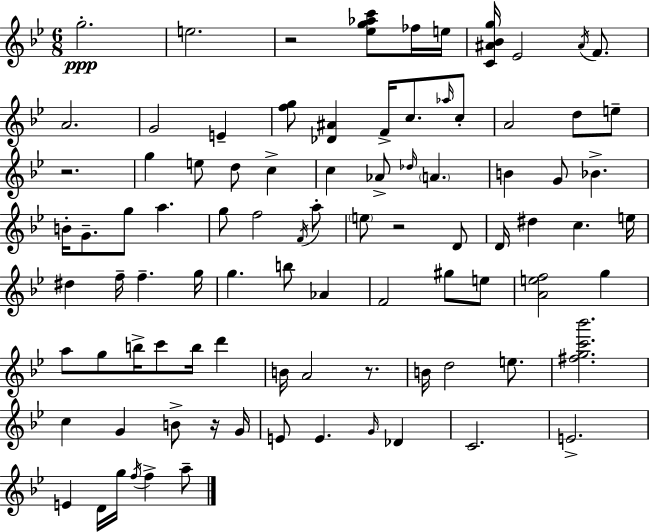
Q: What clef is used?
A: treble